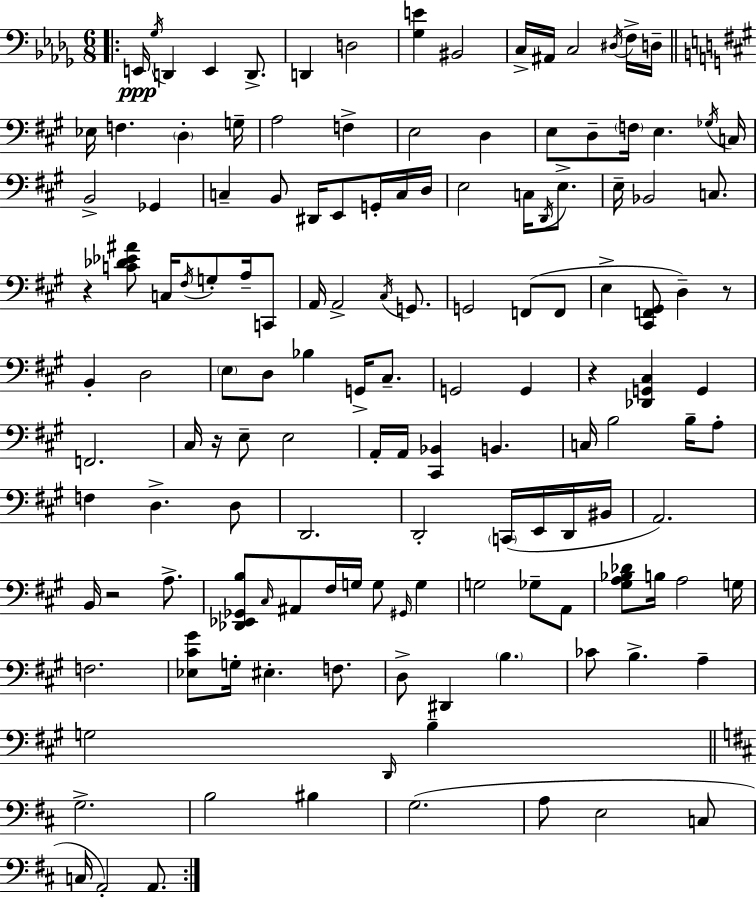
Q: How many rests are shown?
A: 5